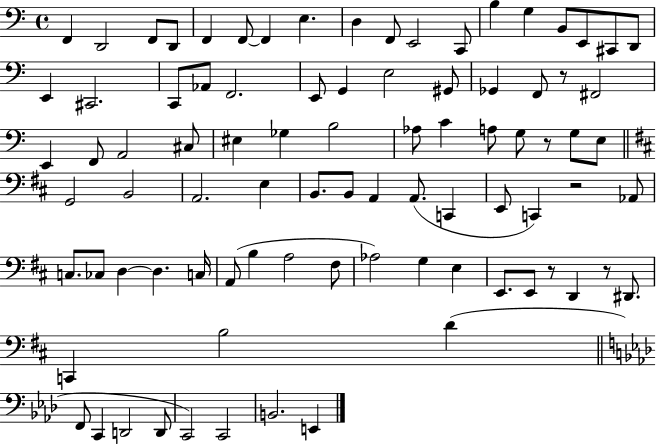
X:1
T:
M:C
L:1/8
K:C clef=bass
F,,2 D,,4 F,, D,, | F,,2 F,,- F,,2 E,3 | D,2 F,, E,,4 C,, | B,2 G,2 B,, E,, ^C,, D,, |
E,,2 ^C,,6 | C,, _A,, F,,6 | E,, G,,2 E,4 ^G,, | _G,,2 F,, z ^F,,4 |
E,,2 F,, A,,4 ^C, | ^E,2 _G,2 B,4 | _A, C2 =A, G, z G, E, ||
K:D clef=bass
G,,4 B,,4 | A,,6 E,2 | B,,3/2 B,, A,,2 (A,,3/2 =C,,2 | E,, =C,,2) z4 _A,, |
=C,3/2 _C, D,2- D,3 =C,/2 | (A,, B,2 A,4 F, | _A,4) G,2 E,2 | E,,3/2 E,, z D,,2 z ^D,,3/2 |
=C,,2 B,4 (D2 ||
K:Fm clef=bass
F,, C,,2 =D,,4 =D,, | C,,4) C,,4 | =B,,6 =E,,2 |]